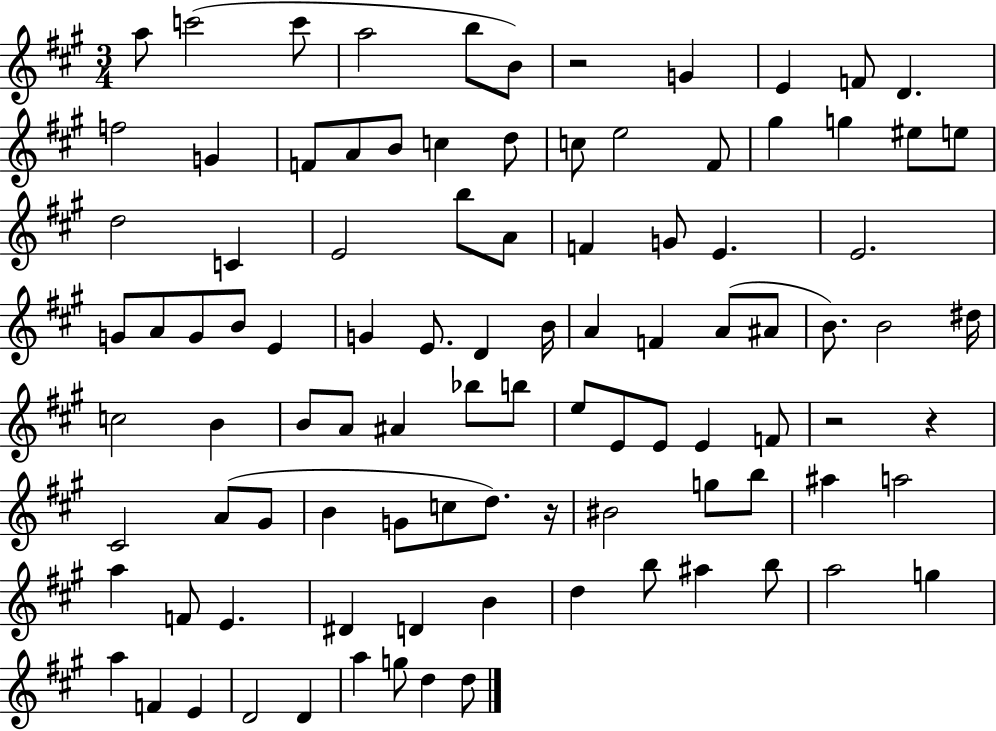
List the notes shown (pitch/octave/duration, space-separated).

A5/e C6/h C6/e A5/h B5/e B4/e R/h G4/q E4/q F4/e D4/q. F5/h G4/q F4/e A4/e B4/e C5/q D5/e C5/e E5/h F#4/e G#5/q G5/q E#5/e E5/e D5/h C4/q E4/h B5/e A4/e F4/q G4/e E4/q. E4/h. G4/e A4/e G4/e B4/e E4/q G4/q E4/e. D4/q B4/s A4/q F4/q A4/e A#4/e B4/e. B4/h D#5/s C5/h B4/q B4/e A4/e A#4/q Bb5/e B5/e E5/e E4/e E4/e E4/q F4/e R/h R/q C#4/h A4/e G#4/e B4/q G4/e C5/e D5/e. R/s B#4/h G5/e B5/e A#5/q A5/h A5/q F4/e E4/q. D#4/q D4/q B4/q D5/q B5/e A#5/q B5/e A5/h G5/q A5/q F4/q E4/q D4/h D4/q A5/q G5/e D5/q D5/e